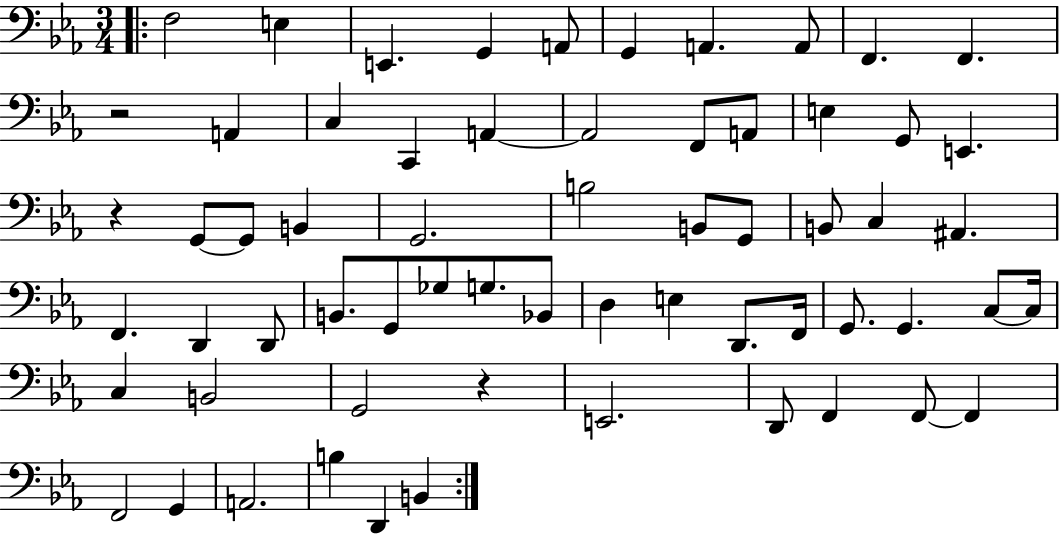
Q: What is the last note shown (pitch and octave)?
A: B2